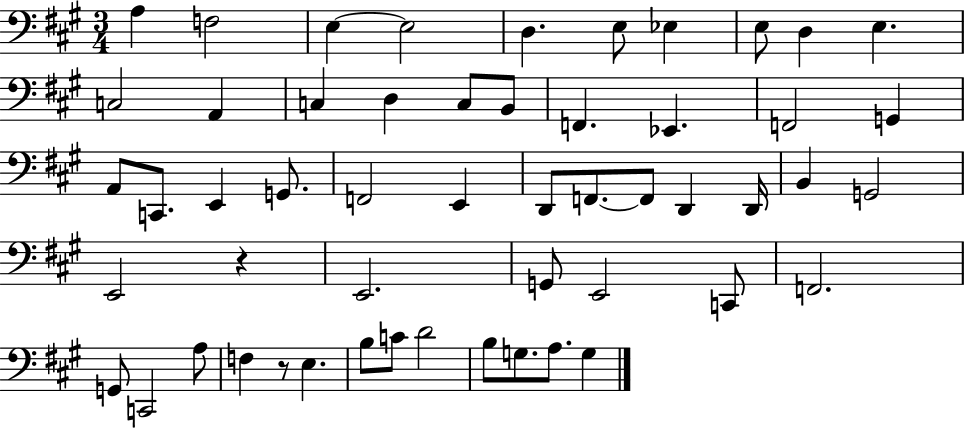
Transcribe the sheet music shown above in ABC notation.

X:1
T:
M:3/4
L:1/8
K:A clef=bass
A,2 =F,4 | E,2- E,4 | D,3 E, _E,2 | E, D,2 E,3 |
=C,4 A,,2 | =C,2 D,2 =C, B,, | =F,,3 _E,,3 | =F,,4 =G,,2 |
A,, =C,,3/2 E,,2 =G,,3/2 | =F,,4 E,,2 | D,, =F,,3/2- =F,, D,,2 D,,/2 | B,,2 =G,,4 |
E,,4 z2 | E,,6 | =G,, E,,4 =C,, | =F,,6 |
=G,, =C,,4 A, | =F,2 z E,3 | B, =C D4 | B, =G,3/2 A,3/2 =G,2 |]